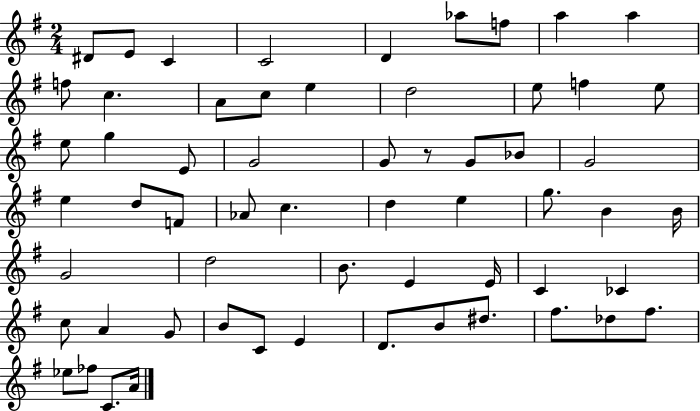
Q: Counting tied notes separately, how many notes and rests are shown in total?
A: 60